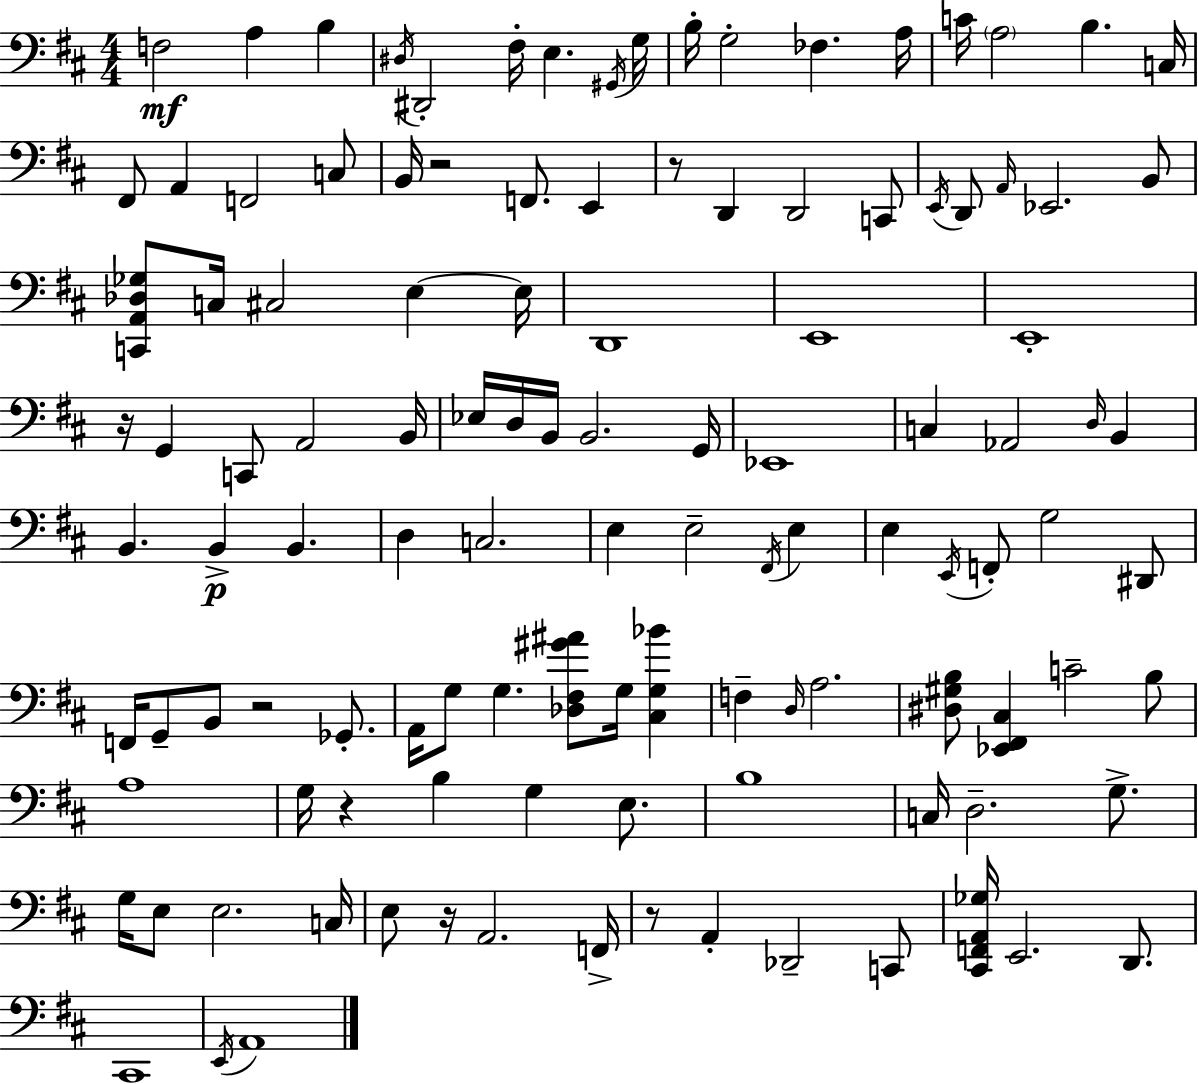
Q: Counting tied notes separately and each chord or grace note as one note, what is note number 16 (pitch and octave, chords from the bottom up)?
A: B3